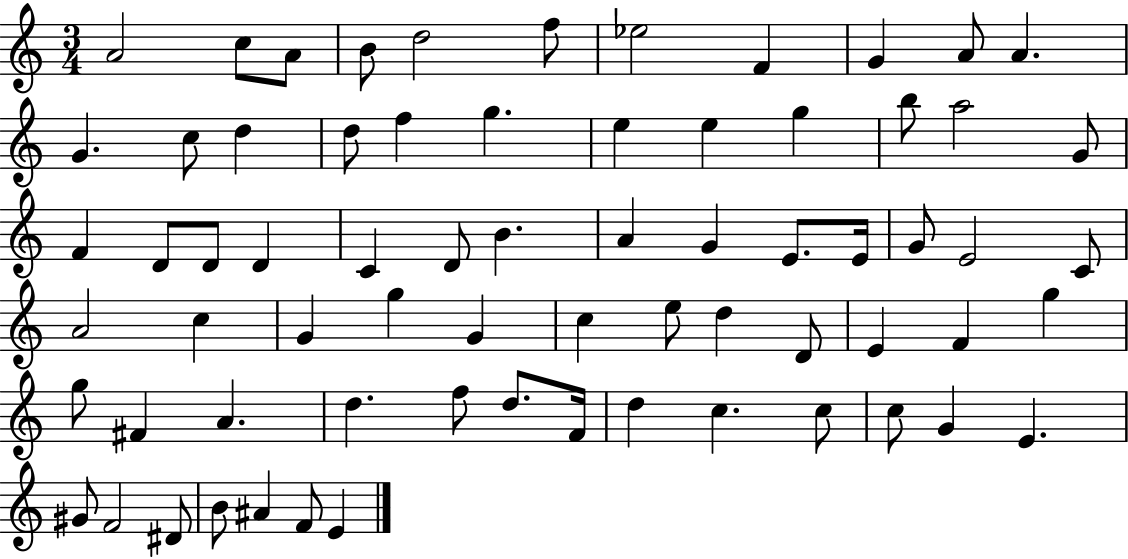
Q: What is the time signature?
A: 3/4